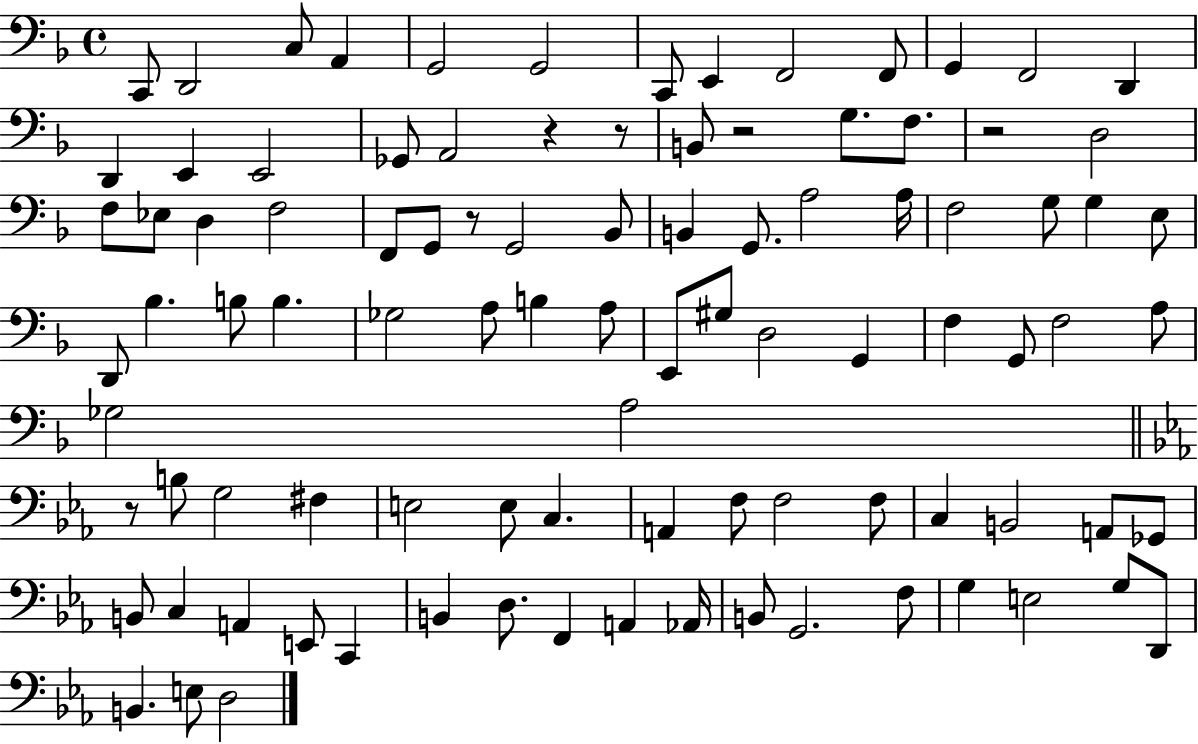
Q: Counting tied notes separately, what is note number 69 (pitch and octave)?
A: A2